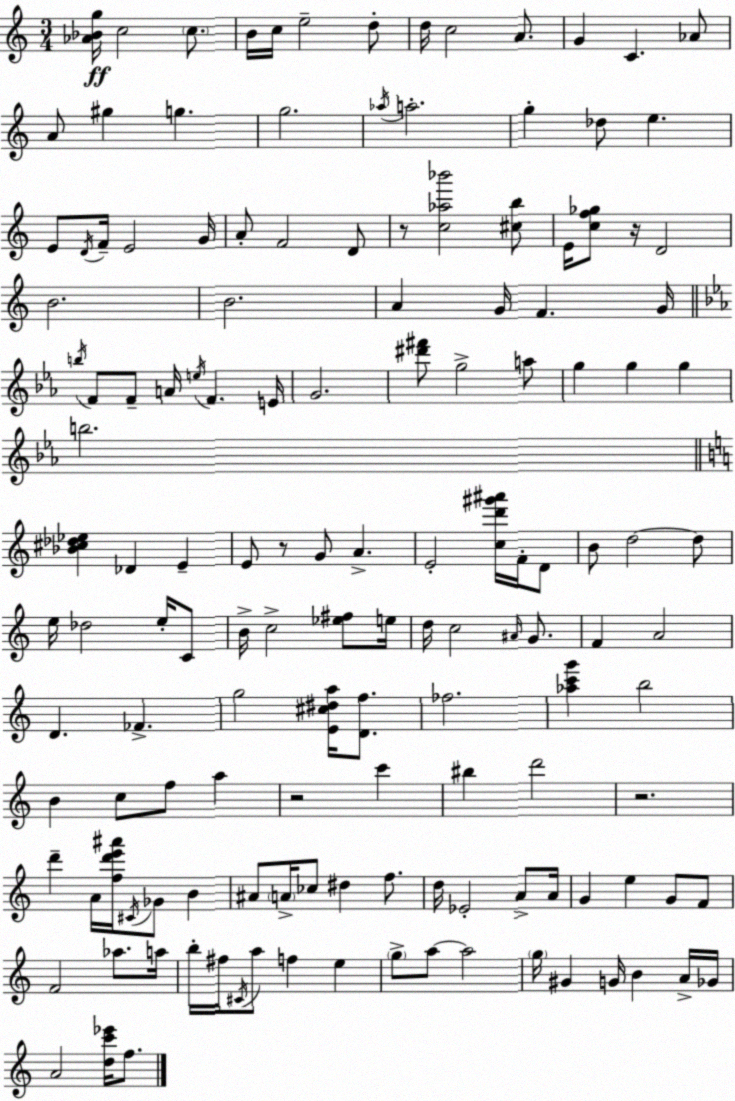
X:1
T:
M:3/4
L:1/8
K:C
!ff![_A_Bg]/2 c4 c3/2 | B/2 c/2 !tenuto!e4 .d | d/2 c4 A3/2 | G2 C3 _A |
A ^g2 =g3 | g6 | {/_a/2} .=a6 | .g2 _d e3 |
E {/D/2} !tenuto!F/2 E4 G/2 | .A F4 D | z [c_a_b']4 [^c=b] | E/2 [cf_g] z/2 D4 |
B6 | B6 | A2 G/2 F3 G/2 ||
K:Eb
{/=b/2} F !tenuto!F =A/2 {/=e/2} F3 =E/2 | G6 | [^d'^f'] !accent!g4 =a | g2 g2 g2 |
=b6 ||
K:C
[_B^c_d_e]2 _D2 !tenuto!=E2 | E z G !accent!A3 | .E4 [cd'^g'^a']/2 .F/2 D | B d4- d |
e/2 _d4 .e/2 C | !accent!B/2 !accent!c4 [_e^f] =e/2 | d/2 c4 {^A/2} G3/2 | F2 A4 |
D3 !accent!_F3 | g4 [E^c^da]/2 [=Df]3/2 | _f6 | [_ac'g']2 b4 |
B2 c f a2 | z4 c'2 | ^b2 d'4 | z6 |
!tenuto!d'2 A/2 [fd'e'^a']/2 {/^C/2} _G B2 | ^A !accent!=A/2 _c ^d2 f3/2 | d/2 ._E4 !accent!A A/2 | G2 e2 G F |
F4 _a3/2 =a/2 | .b/2 ^f/2 {/^C/2} a =f2 e2 | !accent!g a- a4 | g/2 ^G2 =G/2 B2 !accent!A/2 _G/2 |
A4 [dc'_e']/2 f3/2 |]